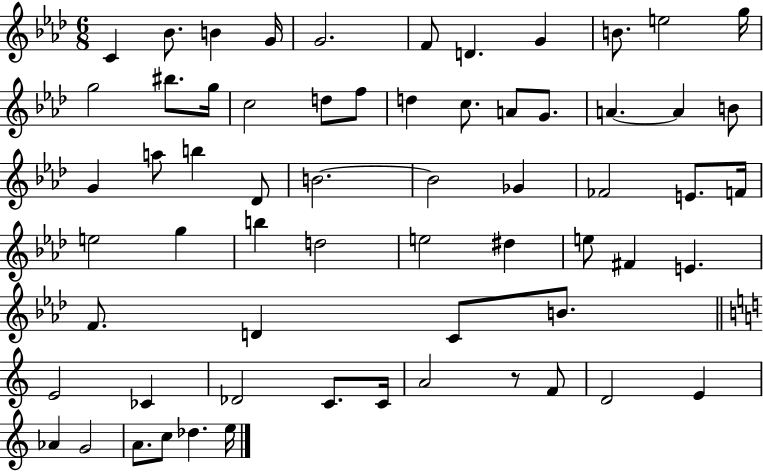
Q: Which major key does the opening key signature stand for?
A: Ab major